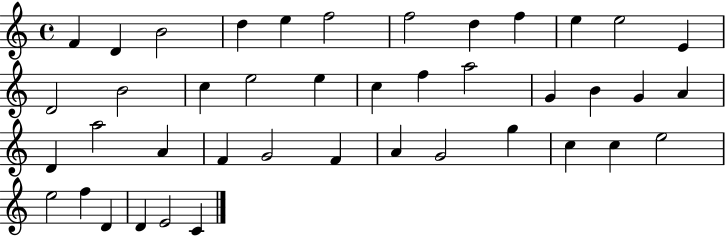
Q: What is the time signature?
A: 4/4